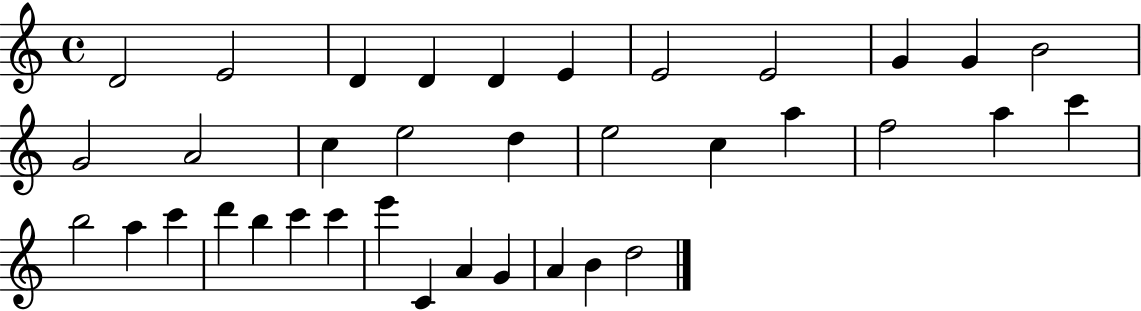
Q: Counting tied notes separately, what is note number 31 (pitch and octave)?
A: C4